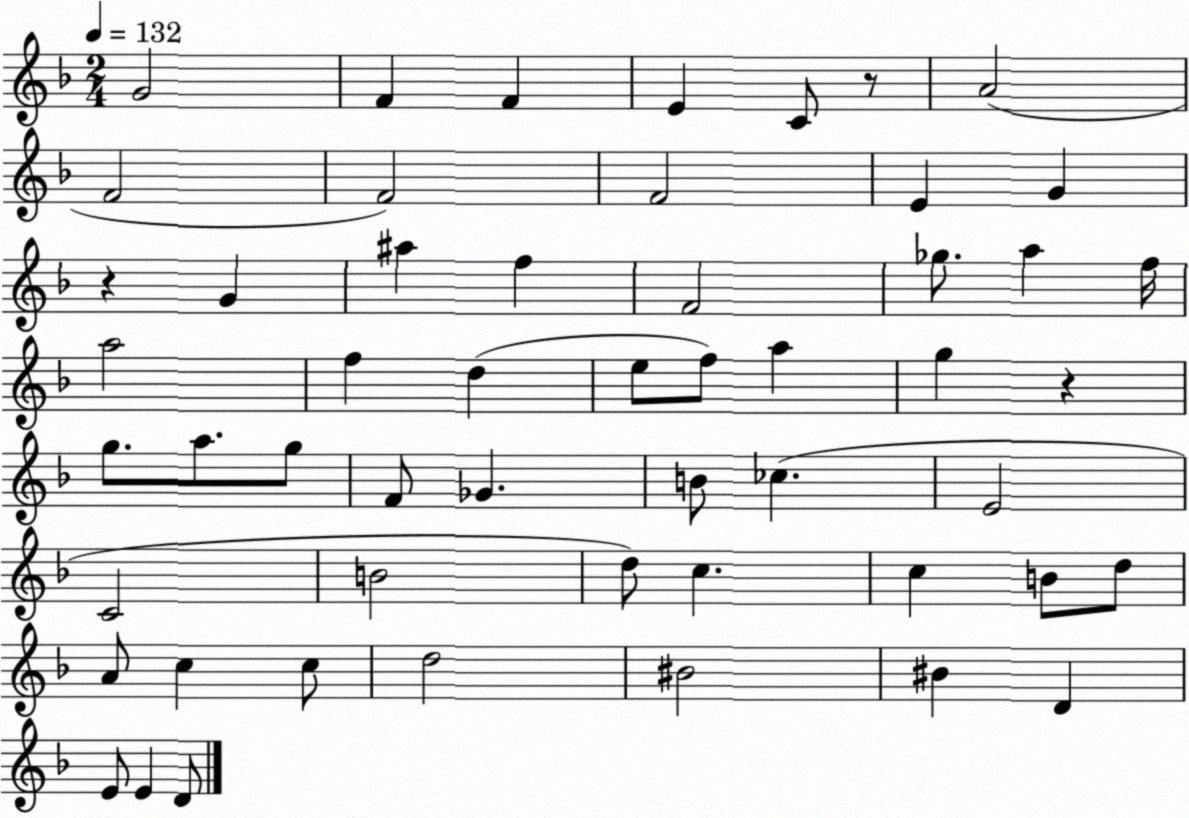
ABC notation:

X:1
T:
M:2/4
L:1/8
Q:1/4=132
K:F
G4 | F2 F2 | E2 C z | (A4 |
F4 | F4) | F4 | E2 G2 |
z2 G2 | ^a2 f2 | F4 | _g3/2 a2 f/2 |
a4 | f2 (d2 | e f) a2 | g2 z2 |
g3/2 a3/2 g | F _G3 | =B (_c3 | E4 |
C4 | =B4 | d) c3 | c2 =B d |
A c2 c | d4 | ^B4 | ^B2 D2 |
E E2 D |]